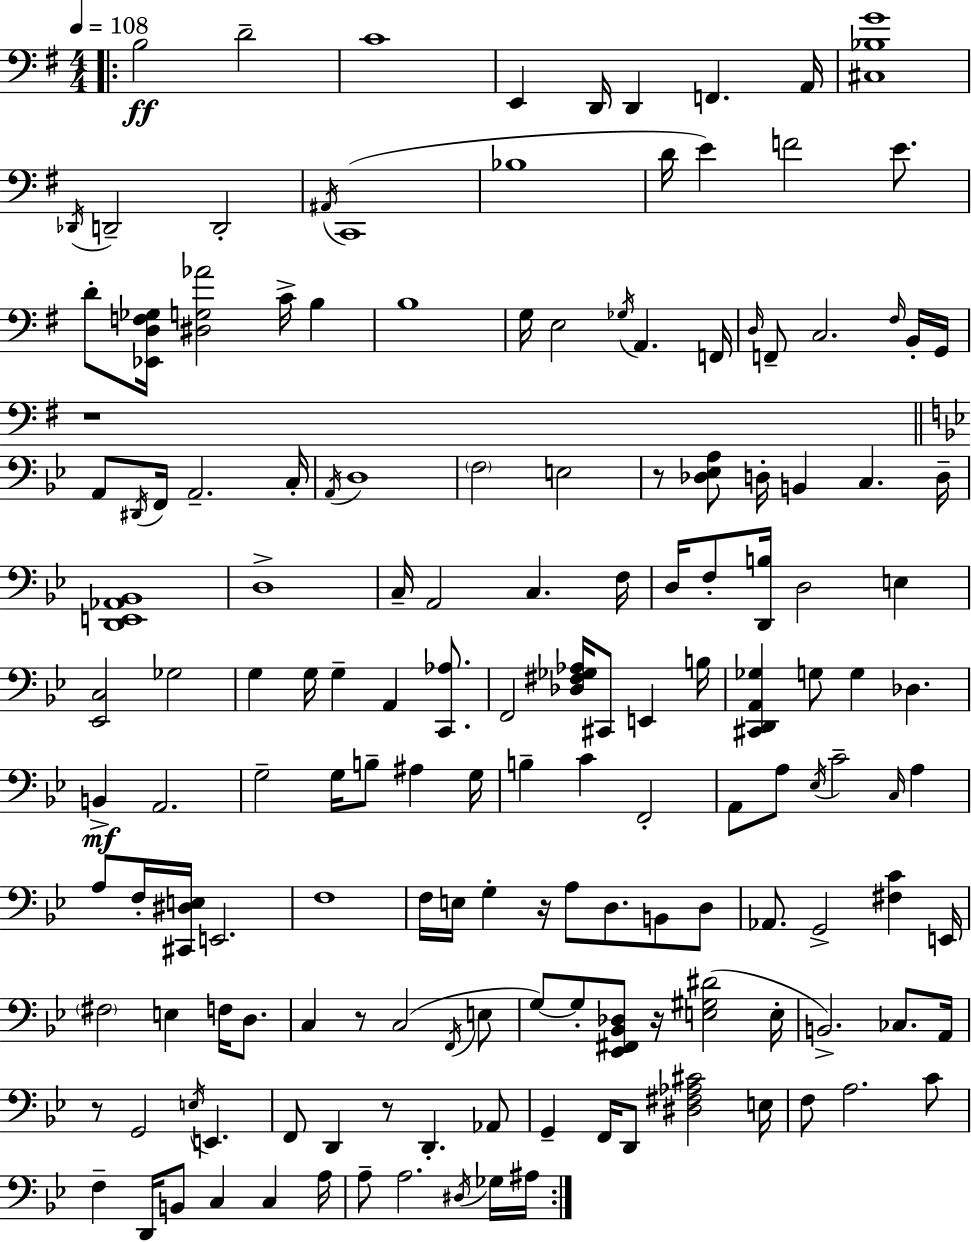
{
  \clef bass
  \numericTimeSignature
  \time 4/4
  \key e \minor
  \tempo 4 = 108
  \repeat volta 2 { \bar ".|:" b2\ff d'2-- | c'1 | e,4 d,16 d,4 f,4. a,16 | <cis bes g'>1 | \break \acciaccatura { des,16 } d,2-- d,2-. | \acciaccatura { ais,16 }( c,1 | bes1 | d'16 e'4) f'2 e'8. | \break d'8-. <ees, d f ges>16 <dis g aes'>2 c'16-> b4 | b1 | g16 e2 \acciaccatura { ges16 } a,4. f,16 | \grace { d16 } f,8-- c2. \grace { fis16 } b,16-. g,16 | \break r1 | \bar "||" \break \key bes \major a,8 \acciaccatura { dis,16 } f,16 a,2.-- c16-. | \acciaccatura { a,16 } d1 | \parenthesize f2 e2 | r8 <des ees a>8 d16-. b,4 c4. d16-- | \break <d, e, aes, bes,>1 | d1-> | c16-- a,2 c4. f16 | d16 f8-. <d, b>16 d2 e4 | \break <ees, c>2 ges2 | g4 g16 g4-- a,4 <c, aes>8. | f,2 <des fis ges aes>16 cis,8 e,4 b16 | <cis, d, a, ges>4 g8 g4 des4. | \break b,4->\mf a,2. | g2-- g16 b8-- ais4 g16 | b4-- c'4 f,2-. | a,8 a8 \acciaccatura { ees16 } c'2-- \grace { c16 } a4 | \break a8 f16-. <cis, dis e>16 e,2. | f1 | f16 e16 g4-. r16 a8 d8. b,8 d8 | aes,8. g,2-> <fis c'>4 e,16 | \break \parenthesize fis2 e4 f16 d8. | c4 r8 c2( \acciaccatura { f,16 } e8 | g8~) g8-. <ees, fis, bes, des>8 r16 <e gis dis'>2( e16-. | b,2.->) ces8. a,16 | \break r8 g,2 \acciaccatura { e16 } e,4. | f,8 d,4 r8 d,4.-. aes,8 | g,4-- f,16 d,8 <dis fis aes cis'>2 e16 | f8 a2. c'8 | \break f4-- d,16 b,8 c4 c4 a16 | a8-- a2. \acciaccatura { dis16 } ges16 ais16 | }
}